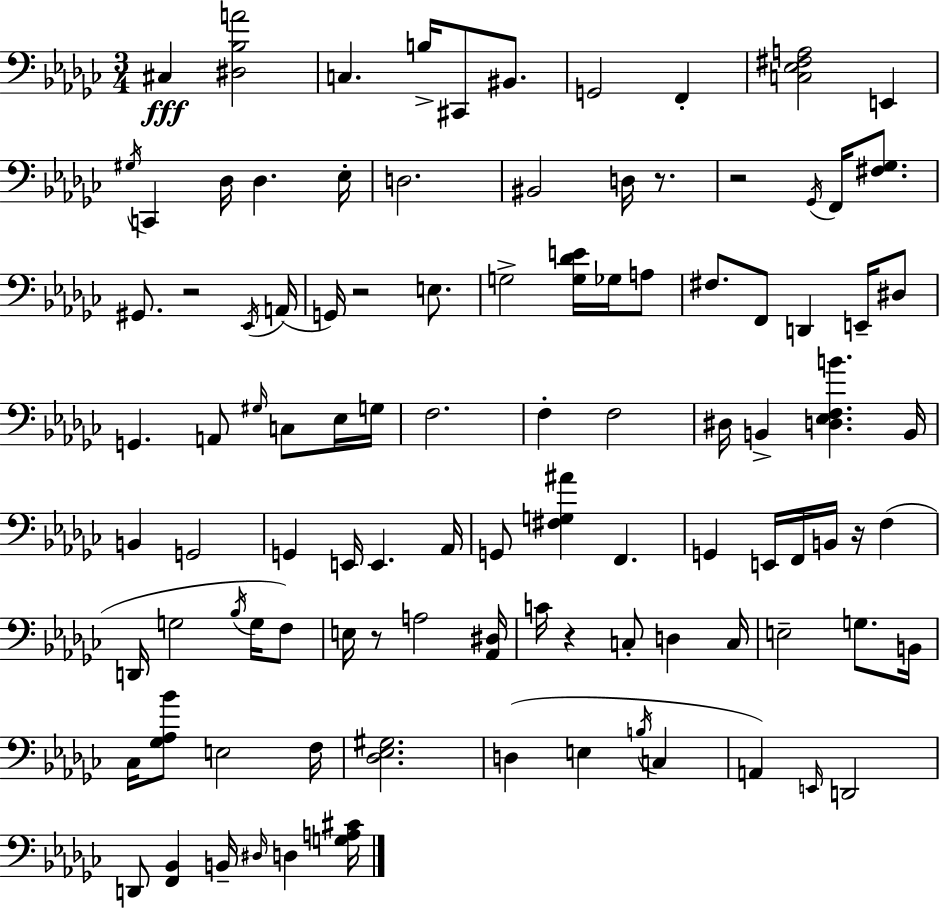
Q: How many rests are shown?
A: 7